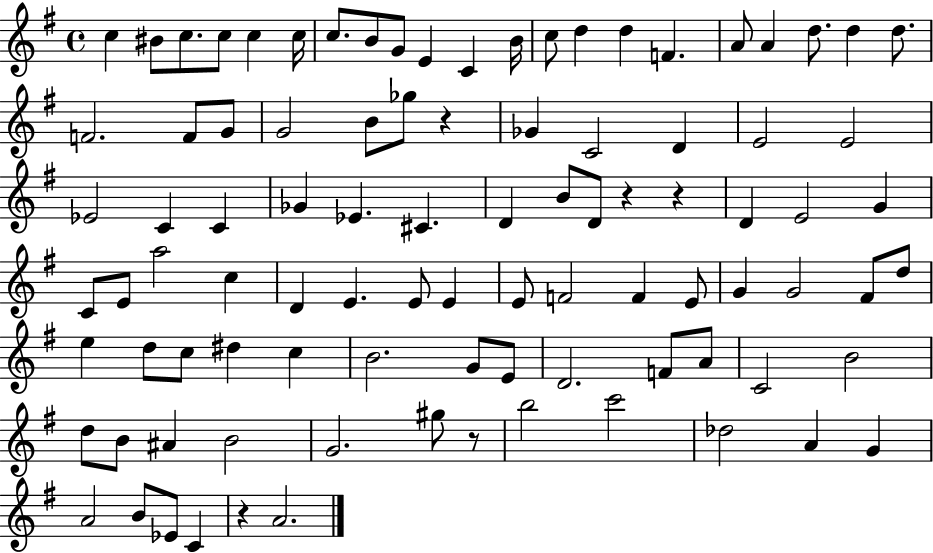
C5/q B#4/e C5/e. C5/e C5/q C5/s C5/e. B4/e G4/e E4/q C4/q B4/s C5/e D5/q D5/q F4/q. A4/e A4/q D5/e. D5/q D5/e. F4/h. F4/e G4/e G4/h B4/e Gb5/e R/q Gb4/q C4/h D4/q E4/h E4/h Eb4/h C4/q C4/q Gb4/q Eb4/q. C#4/q. D4/q B4/e D4/e R/q R/q D4/q E4/h G4/q C4/e E4/e A5/h C5/q D4/q E4/q. E4/e E4/q E4/e F4/h F4/q E4/e G4/q G4/h F#4/e D5/e E5/q D5/e C5/e D#5/q C5/q B4/h. G4/e E4/e D4/h. F4/e A4/e C4/h B4/h D5/e B4/e A#4/q B4/h G4/h. G#5/e R/e B5/h C6/h Db5/h A4/q G4/q A4/h B4/e Eb4/e C4/q R/q A4/h.